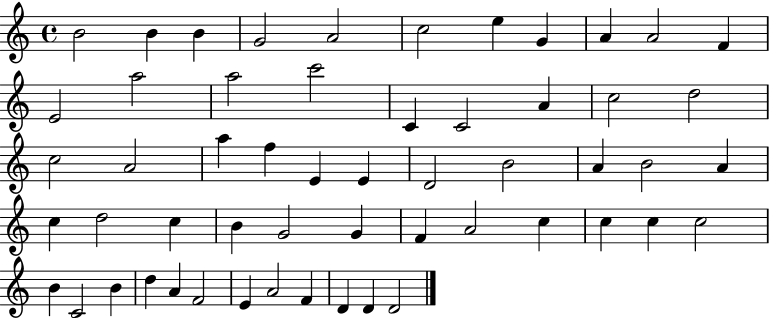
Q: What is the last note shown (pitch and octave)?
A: D4